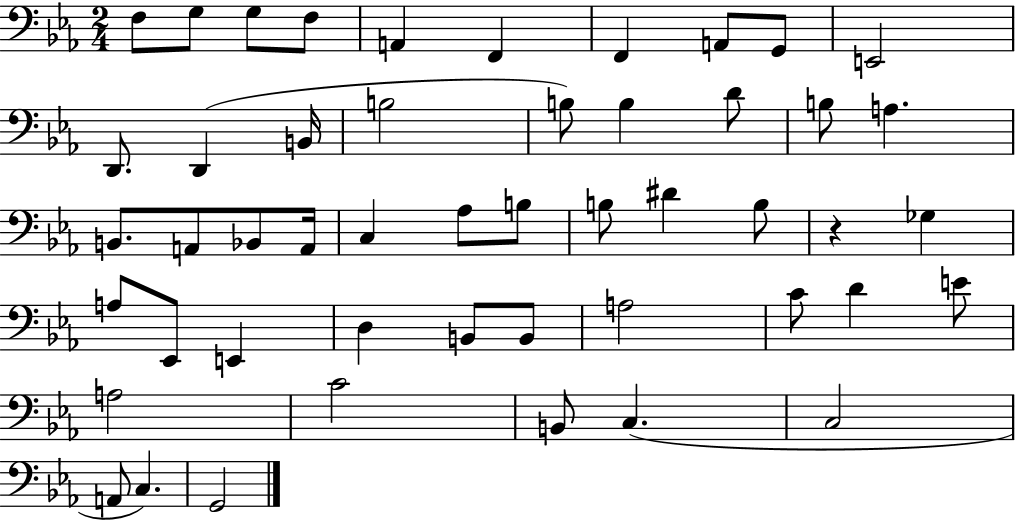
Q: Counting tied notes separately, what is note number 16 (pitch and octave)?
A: B3